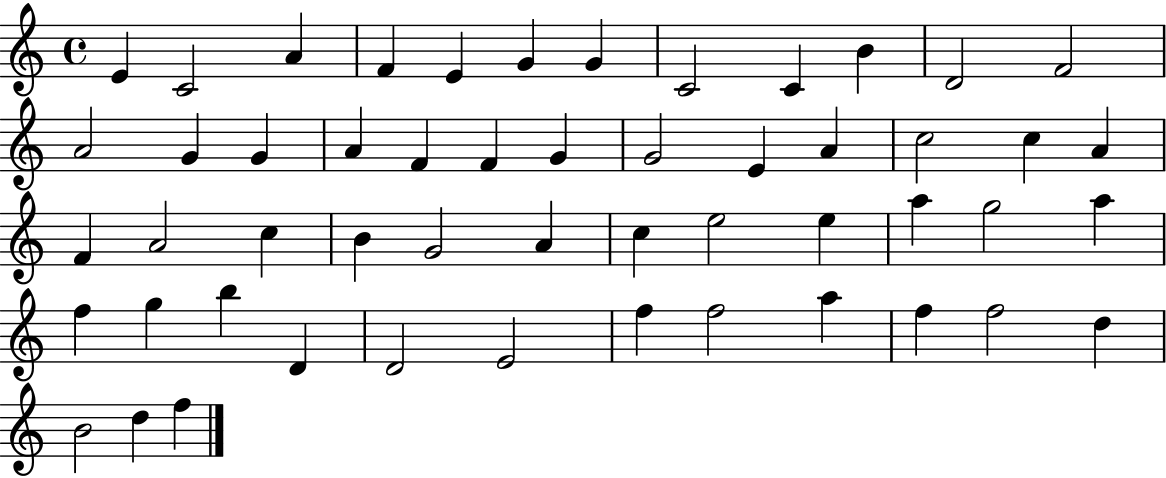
E4/q C4/h A4/q F4/q E4/q G4/q G4/q C4/h C4/q B4/q D4/h F4/h A4/h G4/q G4/q A4/q F4/q F4/q G4/q G4/h E4/q A4/q C5/h C5/q A4/q F4/q A4/h C5/q B4/q G4/h A4/q C5/q E5/h E5/q A5/q G5/h A5/q F5/q G5/q B5/q D4/q D4/h E4/h F5/q F5/h A5/q F5/q F5/h D5/q B4/h D5/q F5/q